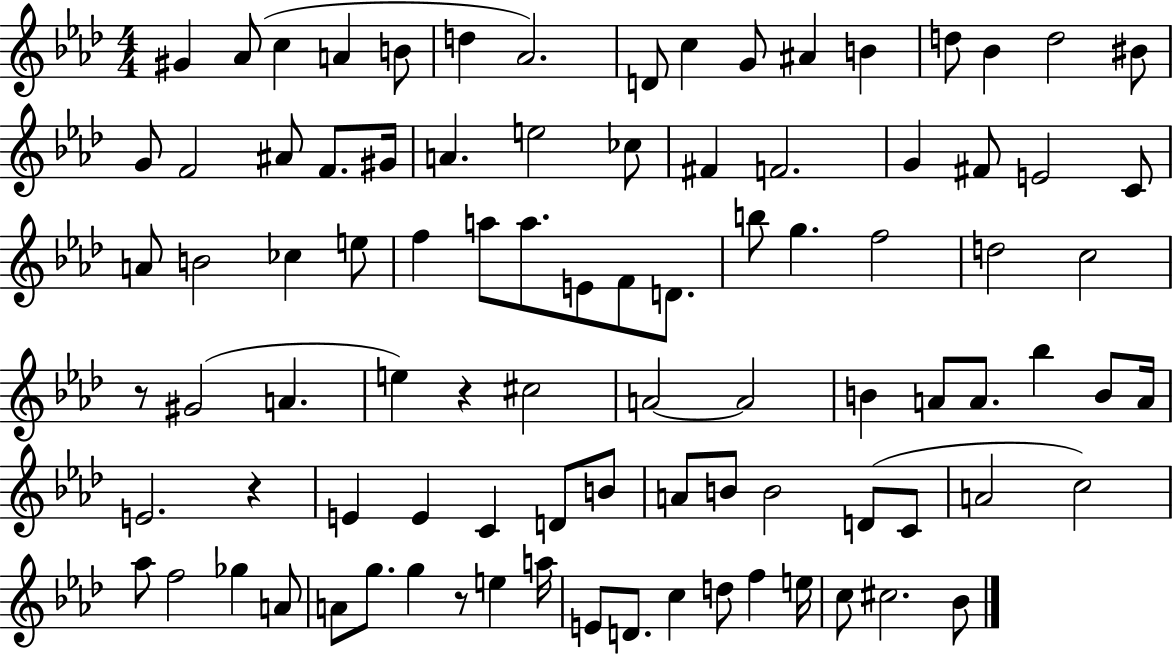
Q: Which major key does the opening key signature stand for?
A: Ab major